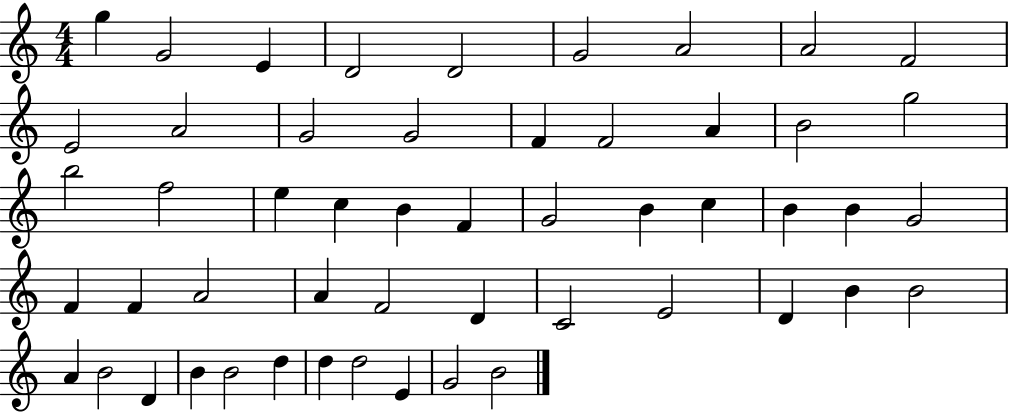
G5/q G4/h E4/q D4/h D4/h G4/h A4/h A4/h F4/h E4/h A4/h G4/h G4/h F4/q F4/h A4/q B4/h G5/h B5/h F5/h E5/q C5/q B4/q F4/q G4/h B4/q C5/q B4/q B4/q G4/h F4/q F4/q A4/h A4/q F4/h D4/q C4/h E4/h D4/q B4/q B4/h A4/q B4/h D4/q B4/q B4/h D5/q D5/q D5/h E4/q G4/h B4/h